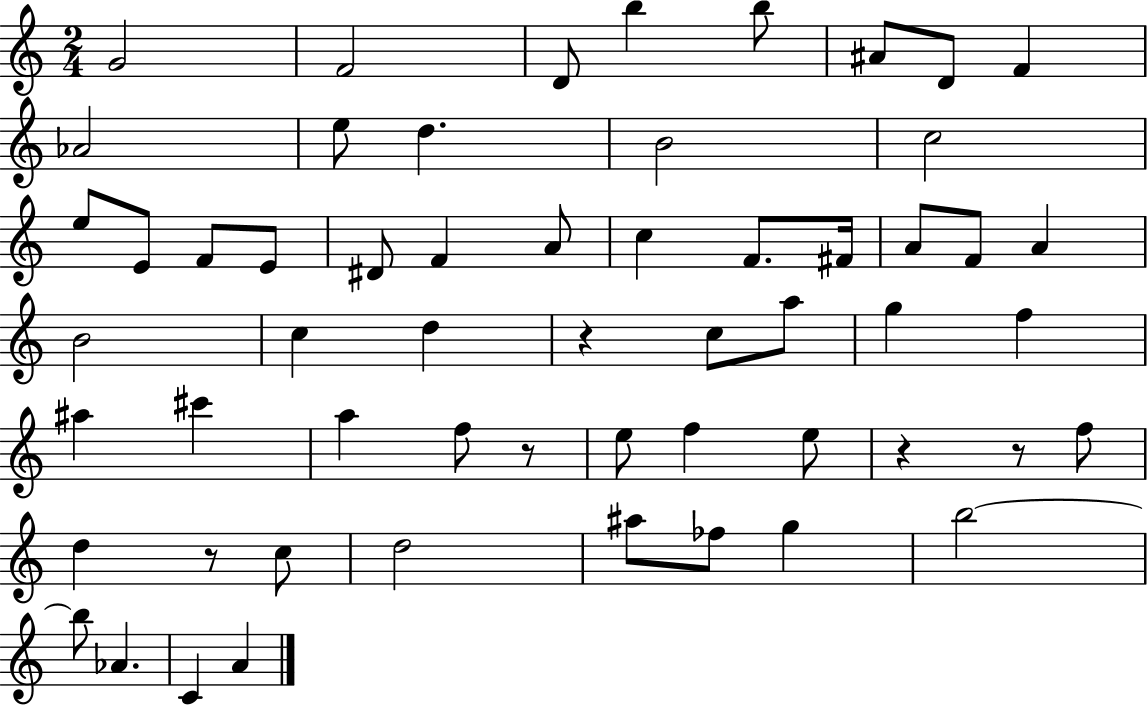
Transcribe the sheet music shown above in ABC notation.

X:1
T:
M:2/4
L:1/8
K:C
G4 | F4 | D b2 b | ^A D F2 |
_A4 | e d3 | B4 | c4 |
e E F E | ^D F2 A | c2 F3/2 ^F/2 | A F A2 |
B4 | c2 d2 | z2 c a | g2 f2 |
^a2 ^c'2 | a2 f z | e f2 e | z2 z f |
d2 z c | d4 | ^a _f g2 | b4- |
b _A3 | C2 A2 |]